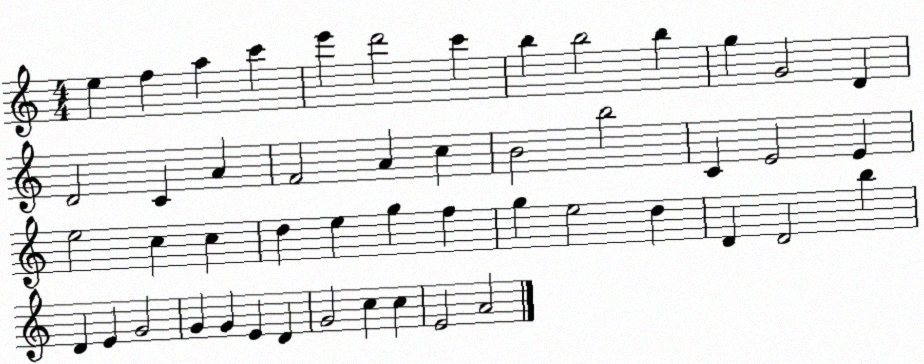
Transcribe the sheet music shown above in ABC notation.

X:1
T:
M:4/4
L:1/8
K:C
e2 f2 a2 c'2 | e'2 d'4 c'2 | b2 b4 b2 | g2 G4 D2 |
D4 C2 A2 | F4 A2 c2 | B4 b4 | C2 E4 E2 |
e4 c2 c2 | d2 e2 g2 f2 | g2 e4 d2 | D2 D4 b2 |
D2 E2 G4 | G2 G2 E2 D2 | G4 c2 c2 | E4 A4 |]